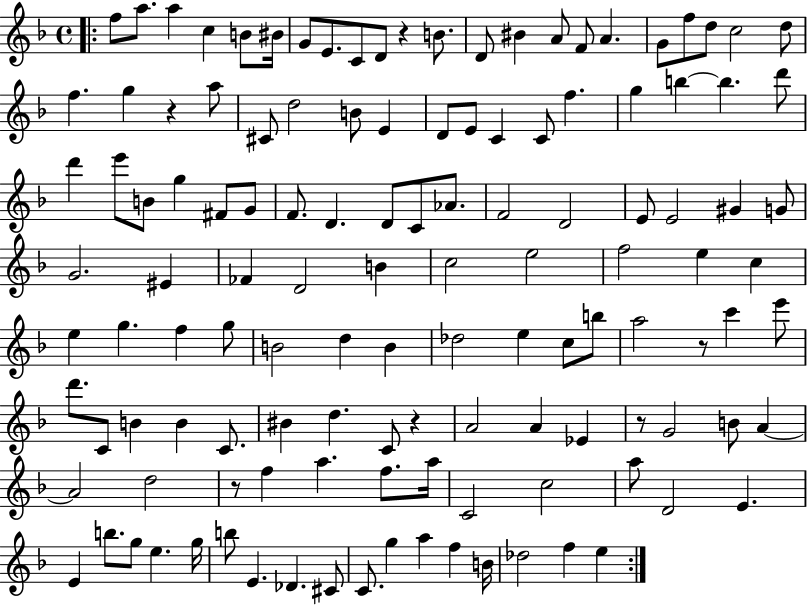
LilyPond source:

{
  \clef treble
  \time 4/4
  \defaultTimeSignature
  \key f \major
  \repeat volta 2 { \bar ".|:" f''8 a''8. a''4 c''4 b'8 bis'16 | g'8 e'8. c'8 d'8 r4 b'8. | d'8 bis'4 a'8 f'8 a'4. | g'8 f''8 d''8 c''2 d''8 | \break f''4. g''4 r4 a''8 | cis'8 d''2 b'8 e'4 | d'8 e'8 c'4 c'8 f''4. | g''4 b''4~ b''4. d'''8 | \break d'''4 e'''8 b'8 g''4 fis'8 g'8 | f'8. d'4. d'8 c'8 aes'8. | f'2 d'2 | e'8 e'2 gis'4 g'8 | \break g'2. eis'4 | fes'4 d'2 b'4 | c''2 e''2 | f''2 e''4 c''4 | \break e''4 g''4. f''4 g''8 | b'2 d''4 b'4 | des''2 e''4 c''8 b''8 | a''2 r8 c'''4 e'''8 | \break d'''8. c'8 b'4 b'4 c'8. | bis'4 d''4. c'8 r4 | a'2 a'4 ees'4 | r8 g'2 b'8 a'4~ | \break a'2 d''2 | r8 f''4 a''4. f''8. a''16 | c'2 c''2 | a''8 d'2 e'4. | \break e'4 b''8. g''8 e''4. g''16 | b''8 e'4. des'4. cis'8 | c'8. g''4 a''4 f''4 b'16 | des''2 f''4 e''4 | \break }
}